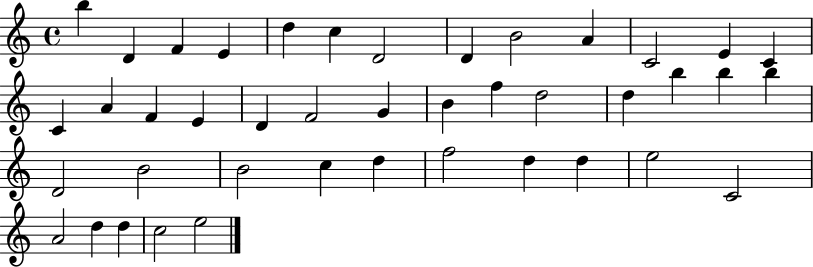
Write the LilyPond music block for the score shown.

{
  \clef treble
  \time 4/4
  \defaultTimeSignature
  \key c \major
  b''4 d'4 f'4 e'4 | d''4 c''4 d'2 | d'4 b'2 a'4 | c'2 e'4 c'4 | \break c'4 a'4 f'4 e'4 | d'4 f'2 g'4 | b'4 f''4 d''2 | d''4 b''4 b''4 b''4 | \break d'2 b'2 | b'2 c''4 d''4 | f''2 d''4 d''4 | e''2 c'2 | \break a'2 d''4 d''4 | c''2 e''2 | \bar "|."
}